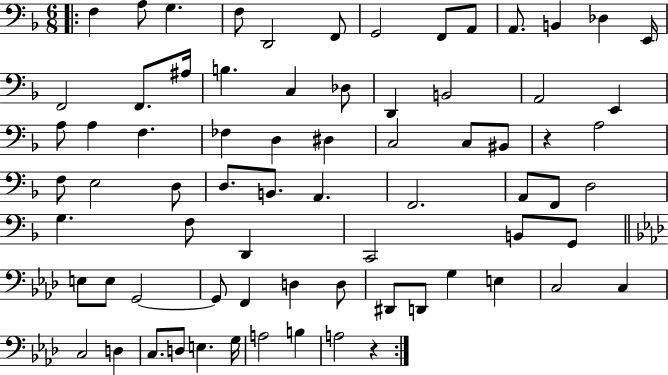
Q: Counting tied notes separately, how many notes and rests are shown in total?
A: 73